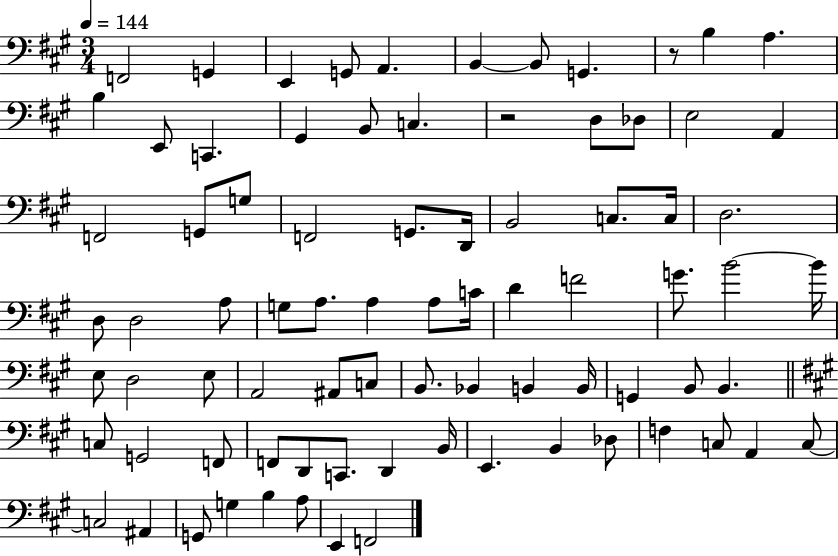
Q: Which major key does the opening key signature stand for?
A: A major